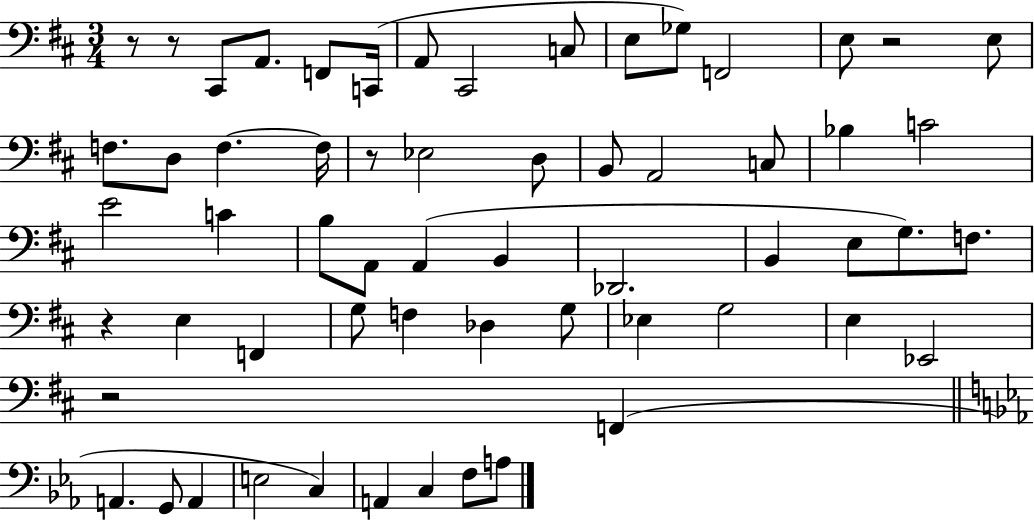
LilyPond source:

{
  \clef bass
  \numericTimeSignature
  \time 3/4
  \key d \major
  r8 r8 cis,8 a,8. f,8 c,16( | a,8 cis,2 c8 | e8 ges8) f,2 | e8 r2 e8 | \break f8. d8 f4.~ f16 | r8 ees2 d8 | b,8 a,2 c8 | bes4 c'2 | \break e'2 c'4 | b8 a,8 a,4( b,4 | des,2. | b,4 e8 g8.) f8. | \break r4 e4 f,4 | g8 f4 des4 g8 | ees4 g2 | e4 ees,2 | \break r2 f,4( | \bar "||" \break \key ees \major a,4. g,8 a,4 | e2 c4) | a,4 c4 f8 a8 | \bar "|."
}